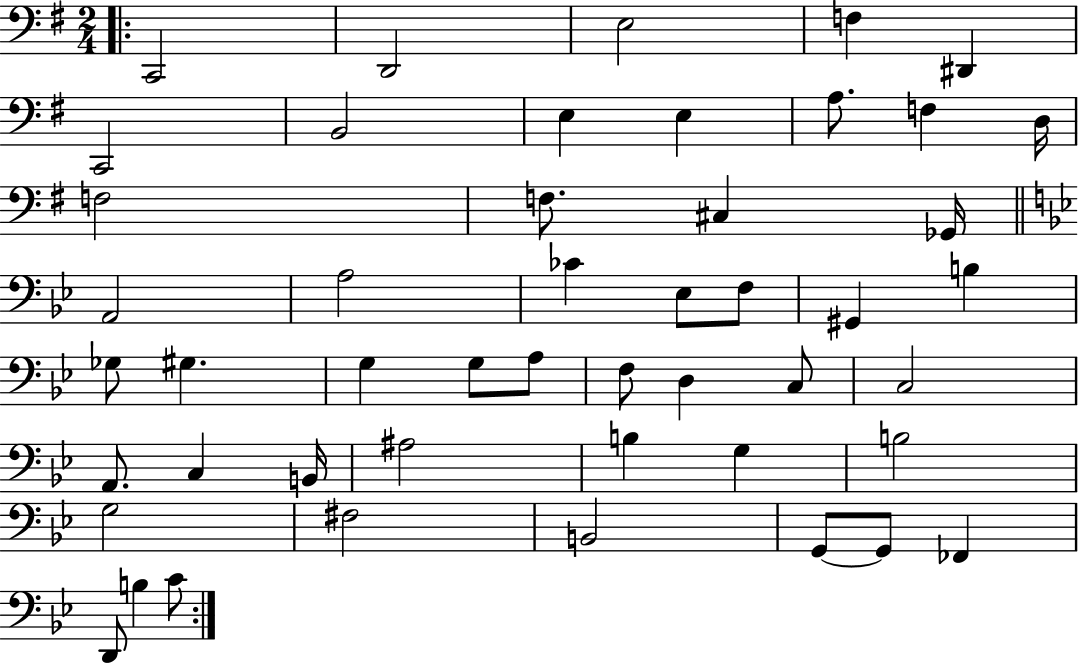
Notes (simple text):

C2/h D2/h E3/h F3/q D#2/q C2/h B2/h E3/q E3/q A3/e. F3/q D3/s F3/h F3/e. C#3/q Gb2/s A2/h A3/h Cb4/q Eb3/e F3/e G#2/q B3/q Gb3/e G#3/q. G3/q G3/e A3/e F3/e D3/q C3/e C3/h A2/e. C3/q B2/s A#3/h B3/q G3/q B3/h G3/h F#3/h B2/h G2/e G2/e Fb2/q D2/e B3/q C4/e